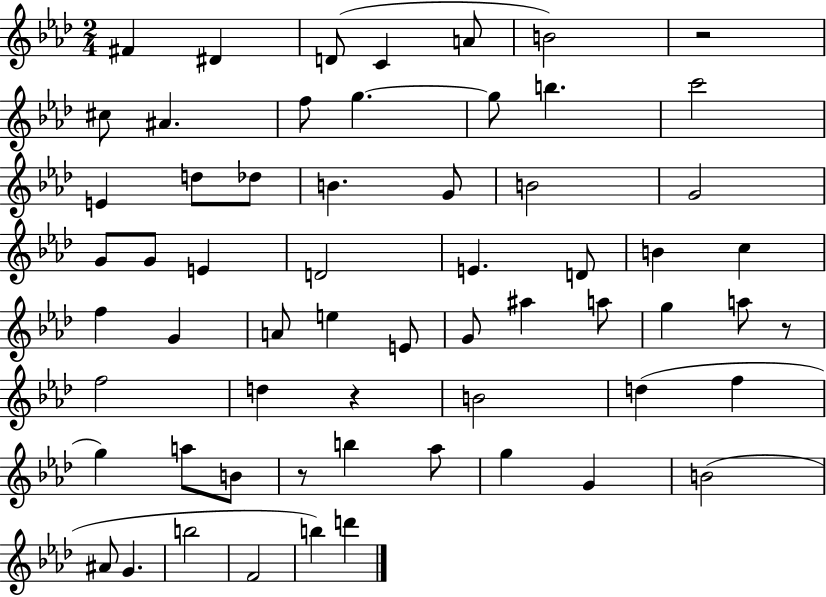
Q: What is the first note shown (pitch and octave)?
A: F#4